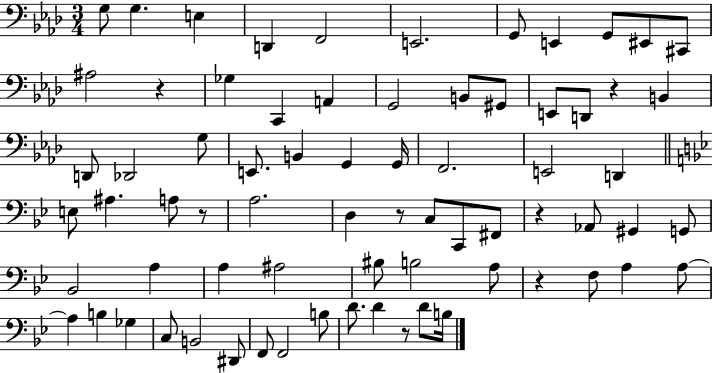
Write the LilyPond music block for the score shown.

{
  \clef bass
  \numericTimeSignature
  \time 3/4
  \key aes \major
  g8 g4. e4 | d,4 f,2 | e,2. | g,8 e,4 g,8 eis,8 cis,8 | \break ais2 r4 | ges4 c,4 a,4 | g,2 b,8 gis,8 | e,8 d,8 r4 b,4 | \break d,8 des,2 g8 | e,8. b,4 g,4 g,16 | f,2. | e,2 d,4 | \break \bar "||" \break \key bes \major e8 ais4. a8 r8 | a2. | d4 r8 c8 c,8 fis,8 | r4 aes,8 gis,4 g,8 | \break bes,2 a4 | a4 ais2 | bis8 b2 a8 | r4 f8 a4 a8~ | \break a4 b4 ges4 | c8 b,2 dis,8 | f,8 f,2 b8 | d'8. d'4 r8 d'8 b16 | \break \bar "|."
}